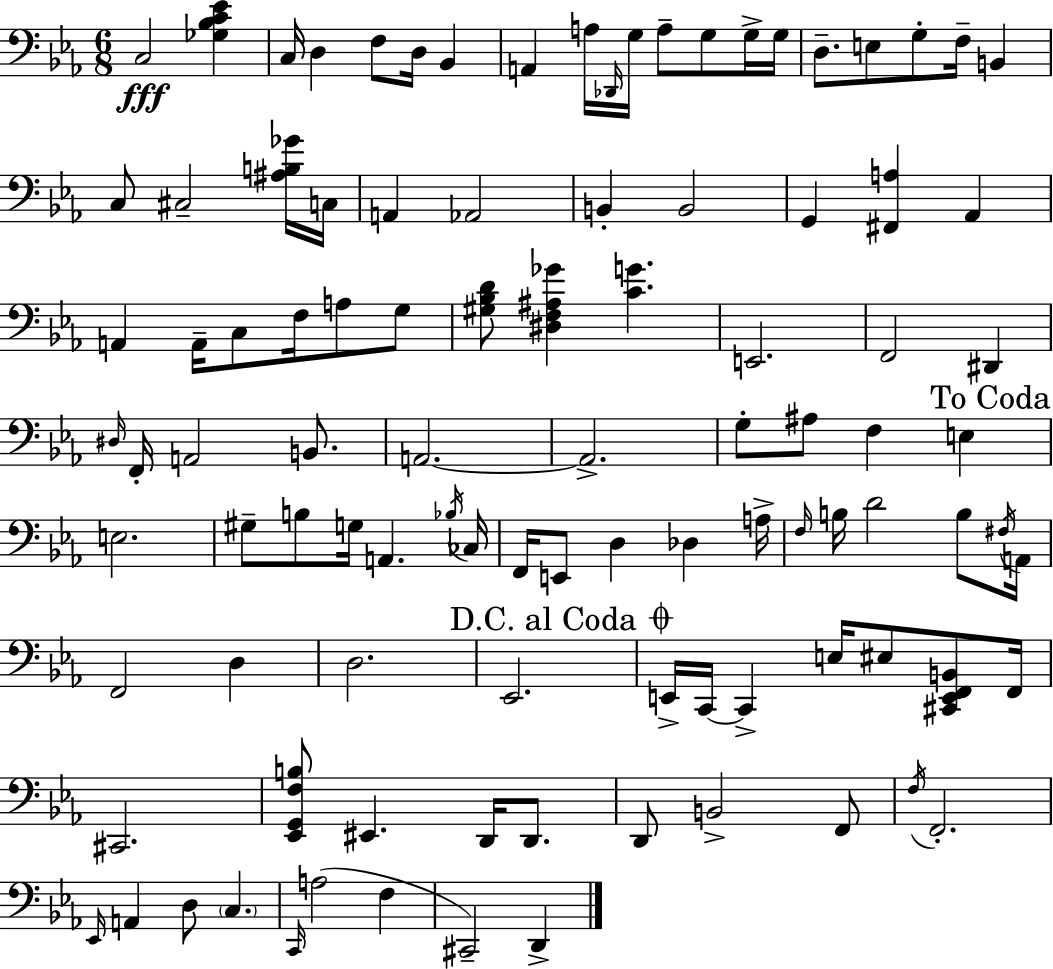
C3/h [Gb3,Bb3,C4,Eb4]/q C3/s D3/q F3/e D3/s Bb2/q A2/q A3/s {Db2/s} G3/s A3/e G3/e G3/s G3/s D3/e. E3/e G3/e F3/s B2/q C3/e C#3/h [A#3,B3,Gb4]/s C3/s A2/q Ab2/h B2/q B2/h G2/q [F#2,A3]/q Ab2/q A2/q A2/s C3/e F3/s A3/e G3/e [G#3,Bb3,D4]/e [D#3,F3,A#3,Gb4]/q [C4,G4]/q. E2/h. F2/h D#2/q {D#3/s} F2/s A2/h B2/e. A2/h. A2/h. G3/e A#3/e F3/q E3/q E3/h. G#3/e B3/e G3/s A2/q. {Bb3/s} Cb3/s F2/s E2/e D3/q Db3/q A3/s {F3/s} B3/s D4/h B3/e {F#3/s} A2/s F2/h D3/q D3/h. Eb2/h. E2/s C2/s C2/q E3/s E#3/e [C#2,E2,F2,B2]/e F2/s C#2/h. [Eb2,G2,F3,B3]/e E#2/q. D2/s D2/e. D2/e B2/h F2/e {F3/s} F2/h. {Eb2/s} A2/q D3/e C3/q. {C2/s} A3/h F3/q C#2/h D2/q